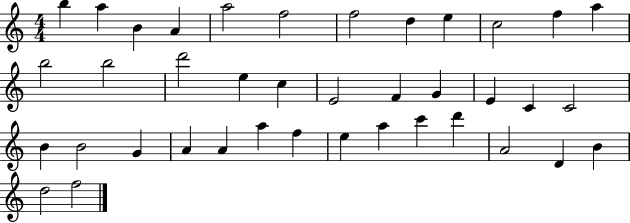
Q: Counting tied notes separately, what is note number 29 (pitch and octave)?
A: A5